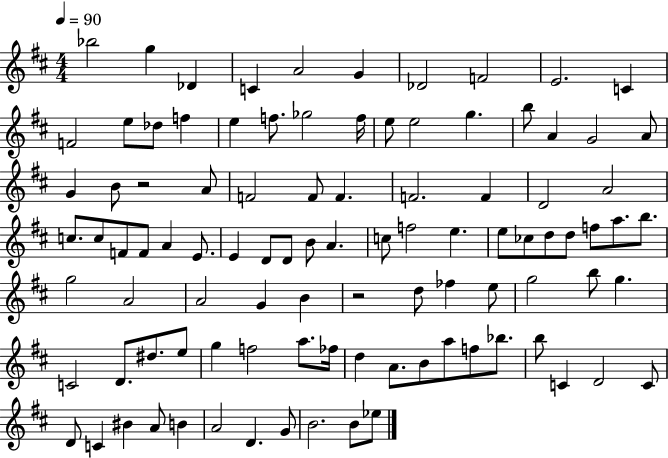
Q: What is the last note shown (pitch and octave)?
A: Eb5